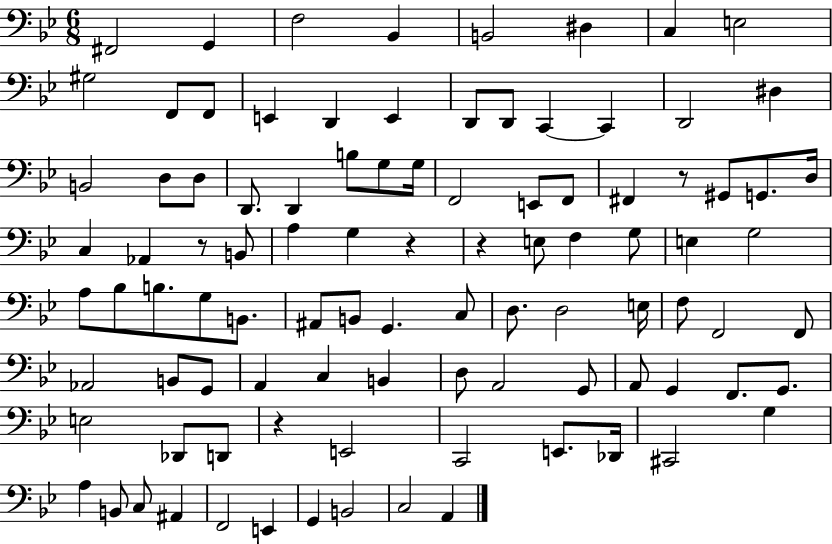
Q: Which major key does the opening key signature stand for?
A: Bb major